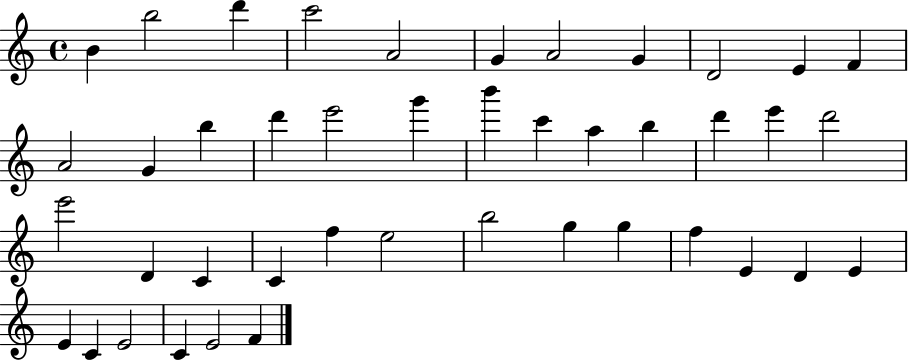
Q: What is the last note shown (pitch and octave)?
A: F4